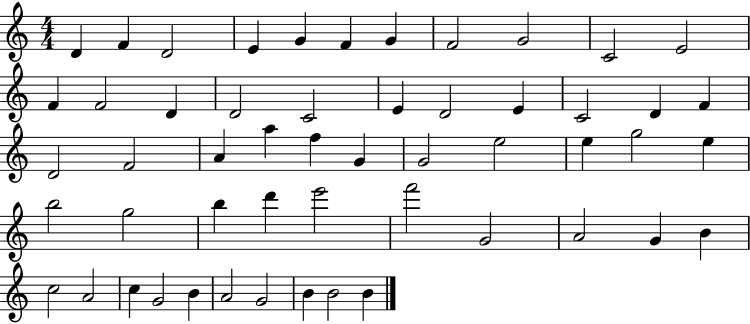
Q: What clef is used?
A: treble